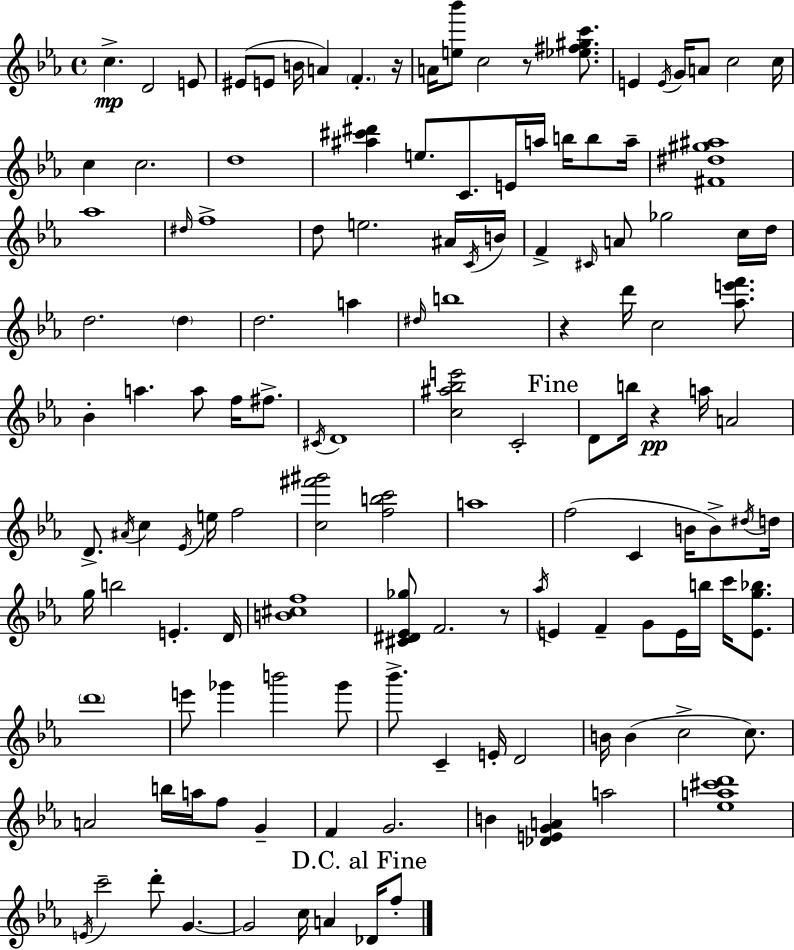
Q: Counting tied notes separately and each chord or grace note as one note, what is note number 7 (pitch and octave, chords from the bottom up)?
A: A4